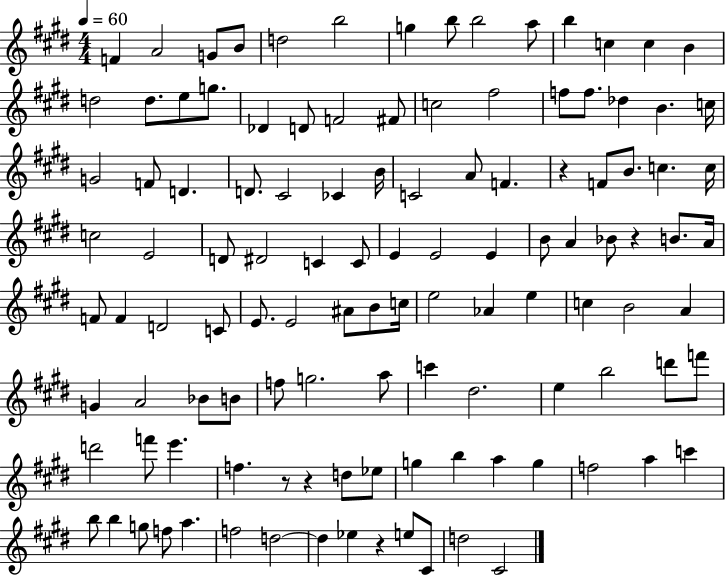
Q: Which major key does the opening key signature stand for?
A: E major